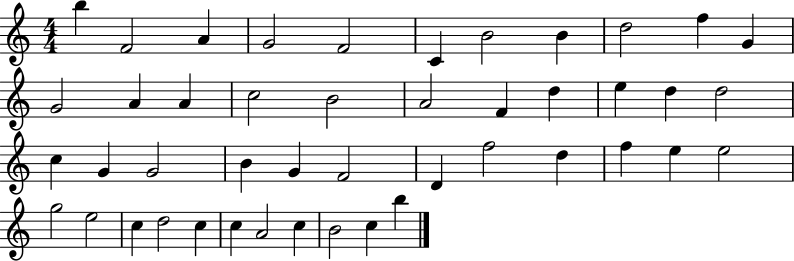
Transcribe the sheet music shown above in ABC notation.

X:1
T:
M:4/4
L:1/8
K:C
b2 F4 A2 | G4 F4 | C2 B4 B2 | d4 f2 G2 |
G4 A2 A2 | c4 B4 | A4 F2 d2 | e2 d2 d4 |
c2 G2 G4 | B2 G2 F4 | D2 f4 d2 | f2 e2 e4 |
g4 e4 | c2 d4 c2 | c2 A4 c2 | B4 c2 b2 |]